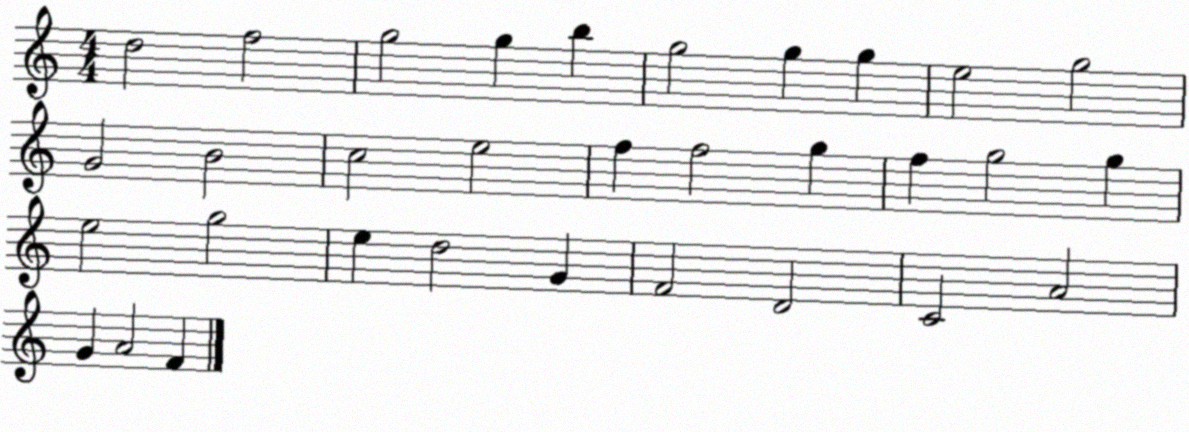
X:1
T:
M:4/4
L:1/8
K:C
d4 f4 | g4 g2 b2 | g4 g2 g2 | e4 g4 |
G4 B4 | c4 e4 | f2 f4 g2 | f2 g4 g2 |
e4 g4 | e2 d4 G2 | F4 D4 | C4 A4 |
G2 A4 F2 |]